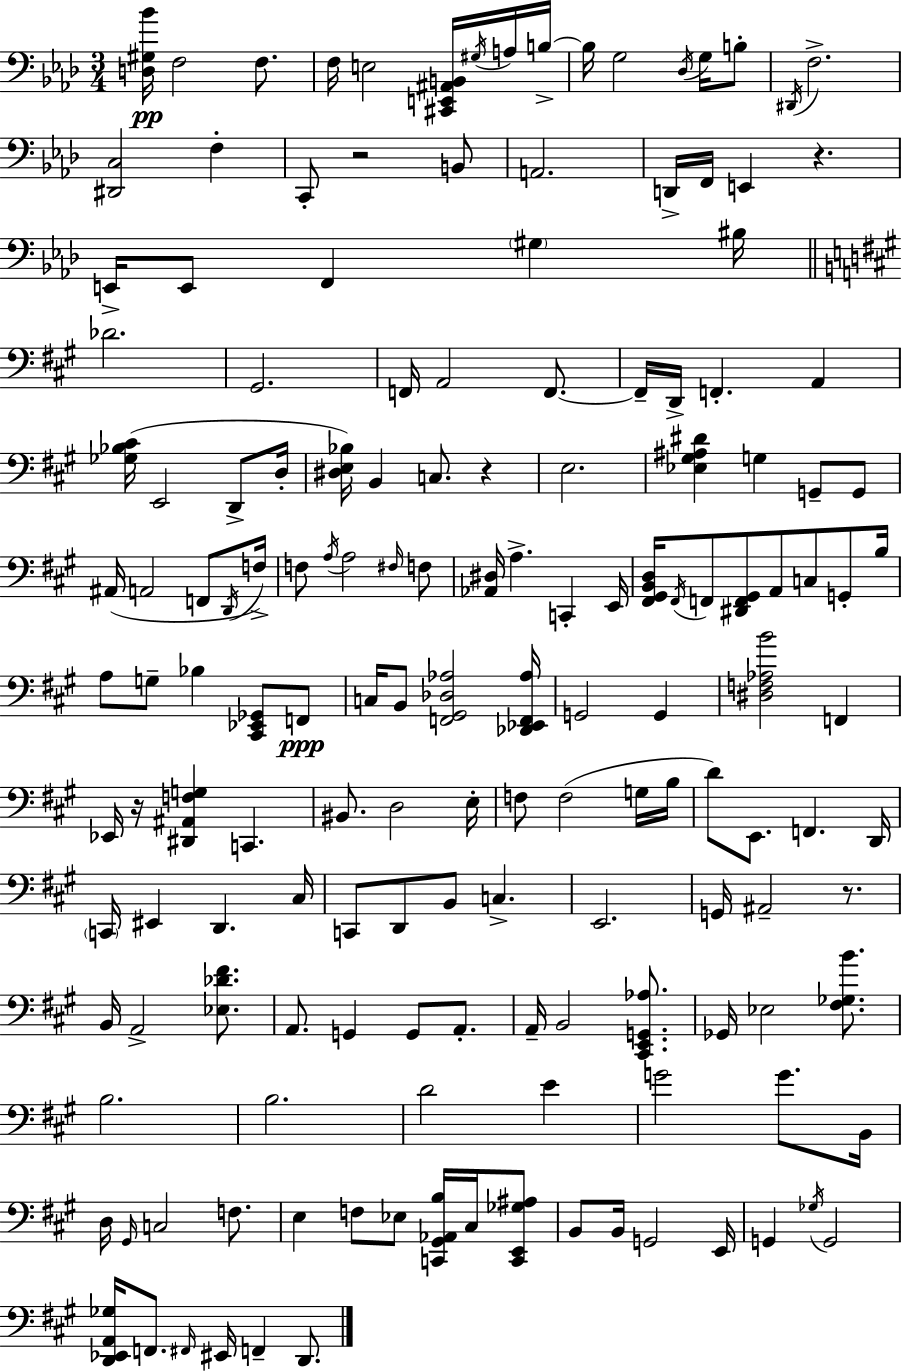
X:1
T:
M:3/4
L:1/8
K:Ab clef=bass
!pp![=D,^G,B]/2 F,4 F,3/2 | F,/2 =E,4 [^C,,=E,,^A,,=B,,]/2 {/^G,/2} =A,/2 !accent!=B,/2- | =B,/2 G,4 {/D,/2} G,/2 .=B, | {/^D,,/2} !accent!F,6 |
[^D,,C,]4 .F,2 | .C,, z4 =B,, | =A,,6 | !accent!=D,,/2 F,,/2 =E,,2 z3 |
!accent!=E,,/2 =E,, F,,2 ^G,2 ^B,/2 ||
K:A clef=bass
_D6 | G,,6 | =F,,/2 A,,4 =F,,3/2- | !tenuto!=F,,/2 !accent!D,,/2 .=F,,3 A,,2 |
([_G,_B,C]/2 E,,4 !accent!D,, .D,/2 | [^D,E,_B,]/2) =B,,2 =C,3/2 z2 | E,6 | [_E,G,^A,^D]2 =G,2 !tenuto!=G,, =G,, |
(^A,,/2 =A,,4 =F,, {/D,,/2} !accent!=F,/2) | =F, {/A,/2} A,4 {^F,/2} =F, | [_A,,^D,]/2 !accent!=A,3 .=C,,2 E,,/2 | [F,,G,,B,,D,]/2 {/F,,/2} =F,, [^D,,=F,,G,,] A,, =C, .=G,, B,/2 |
A, !tenuto!=G, _B,2 [C,,_E,,_G,,] !ppp!=F,, | =C,/2 B,, [=F,,G,,_D,_A,]4 [_D,,_E,,=F,,_A,]/2 | =G,,4 =G,,2 | [^D,=F,_A,B]4 =F,,2 |
_E,,/2 z/2 [^D,,^A,,=F,=G,]2 =C,,3 | ^B,,3/2 D,4 .E,/2 | =F, (=F,4 =G,/2 B,/2 | D) E,,3/2 =F,,3 D,,/2 |
=C,,/2 ^E,,2 D,,3 ^C,/2 | =C,, D,, B,, !accent!=C,3 | E,,6 | =G,,/2 !tenuto!^A,,4 z3/2 |
B,,/2 !accent!A,,4 [_E,_DF]3/2 | A,,3/2 =G,,2 =G,, .A,,3/2 | !tenuto!A,,/2 B,,4 [C,,E,,=G,,_A,]3/2 | _G,,/2 _E,4 [F,_G,B]3/2 |
B,6 | B,6 | D4 E2 | =G4 =G3/2 B,,/2 |
D,/2 {G,,/2} =C,4 =F,3/2 | E,2 =F, _E, [=C,,G,,_A,,B,]/2 ^C,/2 [=C,,=E,,_G,^A,] | B,, B,,/2 =G,,4 E,,/2 | =G,,2 {/_G,/2} =G,,4 |
[D,,_E,,A,,_G,]/2 =F,,3/2 {^F,,/2} ^E,,/2 !tenuto!=F,,2 D,,3/2 |]